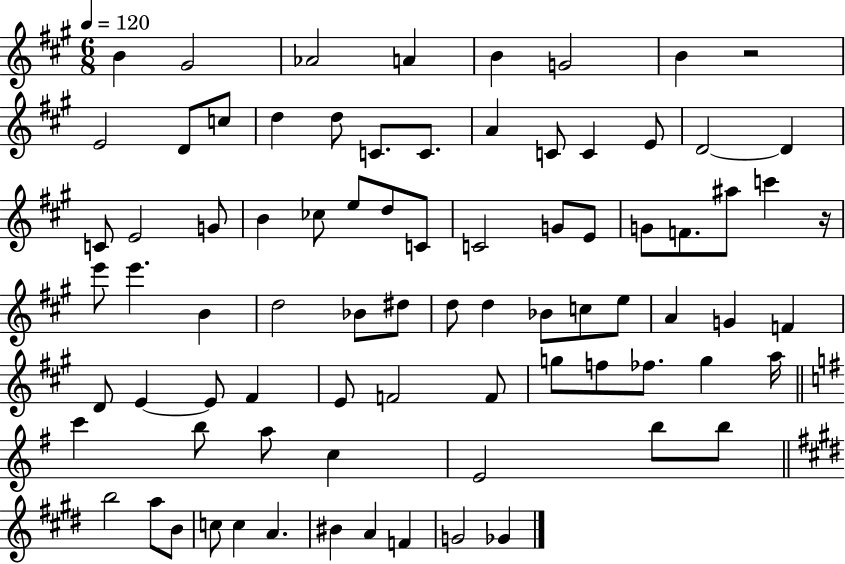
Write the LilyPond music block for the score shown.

{
  \clef treble
  \numericTimeSignature
  \time 6/8
  \key a \major
  \tempo 4 = 120
  b'4 gis'2 | aes'2 a'4 | b'4 g'2 | b'4 r2 | \break e'2 d'8 c''8 | d''4 d''8 c'8. c'8. | a'4 c'8 c'4 e'8 | d'2~ d'4 | \break c'8 e'2 g'8 | b'4 ces''8 e''8 d''8 c'8 | c'2 g'8 e'8 | g'8 f'8. ais''8 c'''4 r16 | \break e'''8 e'''4. b'4 | d''2 bes'8 dis''8 | d''8 d''4 bes'8 c''8 e''8 | a'4 g'4 f'4 | \break d'8 e'4~ e'8 fis'4 | e'8 f'2 f'8 | g''8 f''8 fes''8. g''4 a''16 | \bar "||" \break \key e \minor c'''4 b''8 a''8 c''4 | e'2 b''8 b''8 | \bar "||" \break \key e \major b''2 a''8 b'8 | c''8 c''4 a'4. | bis'4 a'4 f'4 | g'2 ges'4 | \break \bar "|."
}